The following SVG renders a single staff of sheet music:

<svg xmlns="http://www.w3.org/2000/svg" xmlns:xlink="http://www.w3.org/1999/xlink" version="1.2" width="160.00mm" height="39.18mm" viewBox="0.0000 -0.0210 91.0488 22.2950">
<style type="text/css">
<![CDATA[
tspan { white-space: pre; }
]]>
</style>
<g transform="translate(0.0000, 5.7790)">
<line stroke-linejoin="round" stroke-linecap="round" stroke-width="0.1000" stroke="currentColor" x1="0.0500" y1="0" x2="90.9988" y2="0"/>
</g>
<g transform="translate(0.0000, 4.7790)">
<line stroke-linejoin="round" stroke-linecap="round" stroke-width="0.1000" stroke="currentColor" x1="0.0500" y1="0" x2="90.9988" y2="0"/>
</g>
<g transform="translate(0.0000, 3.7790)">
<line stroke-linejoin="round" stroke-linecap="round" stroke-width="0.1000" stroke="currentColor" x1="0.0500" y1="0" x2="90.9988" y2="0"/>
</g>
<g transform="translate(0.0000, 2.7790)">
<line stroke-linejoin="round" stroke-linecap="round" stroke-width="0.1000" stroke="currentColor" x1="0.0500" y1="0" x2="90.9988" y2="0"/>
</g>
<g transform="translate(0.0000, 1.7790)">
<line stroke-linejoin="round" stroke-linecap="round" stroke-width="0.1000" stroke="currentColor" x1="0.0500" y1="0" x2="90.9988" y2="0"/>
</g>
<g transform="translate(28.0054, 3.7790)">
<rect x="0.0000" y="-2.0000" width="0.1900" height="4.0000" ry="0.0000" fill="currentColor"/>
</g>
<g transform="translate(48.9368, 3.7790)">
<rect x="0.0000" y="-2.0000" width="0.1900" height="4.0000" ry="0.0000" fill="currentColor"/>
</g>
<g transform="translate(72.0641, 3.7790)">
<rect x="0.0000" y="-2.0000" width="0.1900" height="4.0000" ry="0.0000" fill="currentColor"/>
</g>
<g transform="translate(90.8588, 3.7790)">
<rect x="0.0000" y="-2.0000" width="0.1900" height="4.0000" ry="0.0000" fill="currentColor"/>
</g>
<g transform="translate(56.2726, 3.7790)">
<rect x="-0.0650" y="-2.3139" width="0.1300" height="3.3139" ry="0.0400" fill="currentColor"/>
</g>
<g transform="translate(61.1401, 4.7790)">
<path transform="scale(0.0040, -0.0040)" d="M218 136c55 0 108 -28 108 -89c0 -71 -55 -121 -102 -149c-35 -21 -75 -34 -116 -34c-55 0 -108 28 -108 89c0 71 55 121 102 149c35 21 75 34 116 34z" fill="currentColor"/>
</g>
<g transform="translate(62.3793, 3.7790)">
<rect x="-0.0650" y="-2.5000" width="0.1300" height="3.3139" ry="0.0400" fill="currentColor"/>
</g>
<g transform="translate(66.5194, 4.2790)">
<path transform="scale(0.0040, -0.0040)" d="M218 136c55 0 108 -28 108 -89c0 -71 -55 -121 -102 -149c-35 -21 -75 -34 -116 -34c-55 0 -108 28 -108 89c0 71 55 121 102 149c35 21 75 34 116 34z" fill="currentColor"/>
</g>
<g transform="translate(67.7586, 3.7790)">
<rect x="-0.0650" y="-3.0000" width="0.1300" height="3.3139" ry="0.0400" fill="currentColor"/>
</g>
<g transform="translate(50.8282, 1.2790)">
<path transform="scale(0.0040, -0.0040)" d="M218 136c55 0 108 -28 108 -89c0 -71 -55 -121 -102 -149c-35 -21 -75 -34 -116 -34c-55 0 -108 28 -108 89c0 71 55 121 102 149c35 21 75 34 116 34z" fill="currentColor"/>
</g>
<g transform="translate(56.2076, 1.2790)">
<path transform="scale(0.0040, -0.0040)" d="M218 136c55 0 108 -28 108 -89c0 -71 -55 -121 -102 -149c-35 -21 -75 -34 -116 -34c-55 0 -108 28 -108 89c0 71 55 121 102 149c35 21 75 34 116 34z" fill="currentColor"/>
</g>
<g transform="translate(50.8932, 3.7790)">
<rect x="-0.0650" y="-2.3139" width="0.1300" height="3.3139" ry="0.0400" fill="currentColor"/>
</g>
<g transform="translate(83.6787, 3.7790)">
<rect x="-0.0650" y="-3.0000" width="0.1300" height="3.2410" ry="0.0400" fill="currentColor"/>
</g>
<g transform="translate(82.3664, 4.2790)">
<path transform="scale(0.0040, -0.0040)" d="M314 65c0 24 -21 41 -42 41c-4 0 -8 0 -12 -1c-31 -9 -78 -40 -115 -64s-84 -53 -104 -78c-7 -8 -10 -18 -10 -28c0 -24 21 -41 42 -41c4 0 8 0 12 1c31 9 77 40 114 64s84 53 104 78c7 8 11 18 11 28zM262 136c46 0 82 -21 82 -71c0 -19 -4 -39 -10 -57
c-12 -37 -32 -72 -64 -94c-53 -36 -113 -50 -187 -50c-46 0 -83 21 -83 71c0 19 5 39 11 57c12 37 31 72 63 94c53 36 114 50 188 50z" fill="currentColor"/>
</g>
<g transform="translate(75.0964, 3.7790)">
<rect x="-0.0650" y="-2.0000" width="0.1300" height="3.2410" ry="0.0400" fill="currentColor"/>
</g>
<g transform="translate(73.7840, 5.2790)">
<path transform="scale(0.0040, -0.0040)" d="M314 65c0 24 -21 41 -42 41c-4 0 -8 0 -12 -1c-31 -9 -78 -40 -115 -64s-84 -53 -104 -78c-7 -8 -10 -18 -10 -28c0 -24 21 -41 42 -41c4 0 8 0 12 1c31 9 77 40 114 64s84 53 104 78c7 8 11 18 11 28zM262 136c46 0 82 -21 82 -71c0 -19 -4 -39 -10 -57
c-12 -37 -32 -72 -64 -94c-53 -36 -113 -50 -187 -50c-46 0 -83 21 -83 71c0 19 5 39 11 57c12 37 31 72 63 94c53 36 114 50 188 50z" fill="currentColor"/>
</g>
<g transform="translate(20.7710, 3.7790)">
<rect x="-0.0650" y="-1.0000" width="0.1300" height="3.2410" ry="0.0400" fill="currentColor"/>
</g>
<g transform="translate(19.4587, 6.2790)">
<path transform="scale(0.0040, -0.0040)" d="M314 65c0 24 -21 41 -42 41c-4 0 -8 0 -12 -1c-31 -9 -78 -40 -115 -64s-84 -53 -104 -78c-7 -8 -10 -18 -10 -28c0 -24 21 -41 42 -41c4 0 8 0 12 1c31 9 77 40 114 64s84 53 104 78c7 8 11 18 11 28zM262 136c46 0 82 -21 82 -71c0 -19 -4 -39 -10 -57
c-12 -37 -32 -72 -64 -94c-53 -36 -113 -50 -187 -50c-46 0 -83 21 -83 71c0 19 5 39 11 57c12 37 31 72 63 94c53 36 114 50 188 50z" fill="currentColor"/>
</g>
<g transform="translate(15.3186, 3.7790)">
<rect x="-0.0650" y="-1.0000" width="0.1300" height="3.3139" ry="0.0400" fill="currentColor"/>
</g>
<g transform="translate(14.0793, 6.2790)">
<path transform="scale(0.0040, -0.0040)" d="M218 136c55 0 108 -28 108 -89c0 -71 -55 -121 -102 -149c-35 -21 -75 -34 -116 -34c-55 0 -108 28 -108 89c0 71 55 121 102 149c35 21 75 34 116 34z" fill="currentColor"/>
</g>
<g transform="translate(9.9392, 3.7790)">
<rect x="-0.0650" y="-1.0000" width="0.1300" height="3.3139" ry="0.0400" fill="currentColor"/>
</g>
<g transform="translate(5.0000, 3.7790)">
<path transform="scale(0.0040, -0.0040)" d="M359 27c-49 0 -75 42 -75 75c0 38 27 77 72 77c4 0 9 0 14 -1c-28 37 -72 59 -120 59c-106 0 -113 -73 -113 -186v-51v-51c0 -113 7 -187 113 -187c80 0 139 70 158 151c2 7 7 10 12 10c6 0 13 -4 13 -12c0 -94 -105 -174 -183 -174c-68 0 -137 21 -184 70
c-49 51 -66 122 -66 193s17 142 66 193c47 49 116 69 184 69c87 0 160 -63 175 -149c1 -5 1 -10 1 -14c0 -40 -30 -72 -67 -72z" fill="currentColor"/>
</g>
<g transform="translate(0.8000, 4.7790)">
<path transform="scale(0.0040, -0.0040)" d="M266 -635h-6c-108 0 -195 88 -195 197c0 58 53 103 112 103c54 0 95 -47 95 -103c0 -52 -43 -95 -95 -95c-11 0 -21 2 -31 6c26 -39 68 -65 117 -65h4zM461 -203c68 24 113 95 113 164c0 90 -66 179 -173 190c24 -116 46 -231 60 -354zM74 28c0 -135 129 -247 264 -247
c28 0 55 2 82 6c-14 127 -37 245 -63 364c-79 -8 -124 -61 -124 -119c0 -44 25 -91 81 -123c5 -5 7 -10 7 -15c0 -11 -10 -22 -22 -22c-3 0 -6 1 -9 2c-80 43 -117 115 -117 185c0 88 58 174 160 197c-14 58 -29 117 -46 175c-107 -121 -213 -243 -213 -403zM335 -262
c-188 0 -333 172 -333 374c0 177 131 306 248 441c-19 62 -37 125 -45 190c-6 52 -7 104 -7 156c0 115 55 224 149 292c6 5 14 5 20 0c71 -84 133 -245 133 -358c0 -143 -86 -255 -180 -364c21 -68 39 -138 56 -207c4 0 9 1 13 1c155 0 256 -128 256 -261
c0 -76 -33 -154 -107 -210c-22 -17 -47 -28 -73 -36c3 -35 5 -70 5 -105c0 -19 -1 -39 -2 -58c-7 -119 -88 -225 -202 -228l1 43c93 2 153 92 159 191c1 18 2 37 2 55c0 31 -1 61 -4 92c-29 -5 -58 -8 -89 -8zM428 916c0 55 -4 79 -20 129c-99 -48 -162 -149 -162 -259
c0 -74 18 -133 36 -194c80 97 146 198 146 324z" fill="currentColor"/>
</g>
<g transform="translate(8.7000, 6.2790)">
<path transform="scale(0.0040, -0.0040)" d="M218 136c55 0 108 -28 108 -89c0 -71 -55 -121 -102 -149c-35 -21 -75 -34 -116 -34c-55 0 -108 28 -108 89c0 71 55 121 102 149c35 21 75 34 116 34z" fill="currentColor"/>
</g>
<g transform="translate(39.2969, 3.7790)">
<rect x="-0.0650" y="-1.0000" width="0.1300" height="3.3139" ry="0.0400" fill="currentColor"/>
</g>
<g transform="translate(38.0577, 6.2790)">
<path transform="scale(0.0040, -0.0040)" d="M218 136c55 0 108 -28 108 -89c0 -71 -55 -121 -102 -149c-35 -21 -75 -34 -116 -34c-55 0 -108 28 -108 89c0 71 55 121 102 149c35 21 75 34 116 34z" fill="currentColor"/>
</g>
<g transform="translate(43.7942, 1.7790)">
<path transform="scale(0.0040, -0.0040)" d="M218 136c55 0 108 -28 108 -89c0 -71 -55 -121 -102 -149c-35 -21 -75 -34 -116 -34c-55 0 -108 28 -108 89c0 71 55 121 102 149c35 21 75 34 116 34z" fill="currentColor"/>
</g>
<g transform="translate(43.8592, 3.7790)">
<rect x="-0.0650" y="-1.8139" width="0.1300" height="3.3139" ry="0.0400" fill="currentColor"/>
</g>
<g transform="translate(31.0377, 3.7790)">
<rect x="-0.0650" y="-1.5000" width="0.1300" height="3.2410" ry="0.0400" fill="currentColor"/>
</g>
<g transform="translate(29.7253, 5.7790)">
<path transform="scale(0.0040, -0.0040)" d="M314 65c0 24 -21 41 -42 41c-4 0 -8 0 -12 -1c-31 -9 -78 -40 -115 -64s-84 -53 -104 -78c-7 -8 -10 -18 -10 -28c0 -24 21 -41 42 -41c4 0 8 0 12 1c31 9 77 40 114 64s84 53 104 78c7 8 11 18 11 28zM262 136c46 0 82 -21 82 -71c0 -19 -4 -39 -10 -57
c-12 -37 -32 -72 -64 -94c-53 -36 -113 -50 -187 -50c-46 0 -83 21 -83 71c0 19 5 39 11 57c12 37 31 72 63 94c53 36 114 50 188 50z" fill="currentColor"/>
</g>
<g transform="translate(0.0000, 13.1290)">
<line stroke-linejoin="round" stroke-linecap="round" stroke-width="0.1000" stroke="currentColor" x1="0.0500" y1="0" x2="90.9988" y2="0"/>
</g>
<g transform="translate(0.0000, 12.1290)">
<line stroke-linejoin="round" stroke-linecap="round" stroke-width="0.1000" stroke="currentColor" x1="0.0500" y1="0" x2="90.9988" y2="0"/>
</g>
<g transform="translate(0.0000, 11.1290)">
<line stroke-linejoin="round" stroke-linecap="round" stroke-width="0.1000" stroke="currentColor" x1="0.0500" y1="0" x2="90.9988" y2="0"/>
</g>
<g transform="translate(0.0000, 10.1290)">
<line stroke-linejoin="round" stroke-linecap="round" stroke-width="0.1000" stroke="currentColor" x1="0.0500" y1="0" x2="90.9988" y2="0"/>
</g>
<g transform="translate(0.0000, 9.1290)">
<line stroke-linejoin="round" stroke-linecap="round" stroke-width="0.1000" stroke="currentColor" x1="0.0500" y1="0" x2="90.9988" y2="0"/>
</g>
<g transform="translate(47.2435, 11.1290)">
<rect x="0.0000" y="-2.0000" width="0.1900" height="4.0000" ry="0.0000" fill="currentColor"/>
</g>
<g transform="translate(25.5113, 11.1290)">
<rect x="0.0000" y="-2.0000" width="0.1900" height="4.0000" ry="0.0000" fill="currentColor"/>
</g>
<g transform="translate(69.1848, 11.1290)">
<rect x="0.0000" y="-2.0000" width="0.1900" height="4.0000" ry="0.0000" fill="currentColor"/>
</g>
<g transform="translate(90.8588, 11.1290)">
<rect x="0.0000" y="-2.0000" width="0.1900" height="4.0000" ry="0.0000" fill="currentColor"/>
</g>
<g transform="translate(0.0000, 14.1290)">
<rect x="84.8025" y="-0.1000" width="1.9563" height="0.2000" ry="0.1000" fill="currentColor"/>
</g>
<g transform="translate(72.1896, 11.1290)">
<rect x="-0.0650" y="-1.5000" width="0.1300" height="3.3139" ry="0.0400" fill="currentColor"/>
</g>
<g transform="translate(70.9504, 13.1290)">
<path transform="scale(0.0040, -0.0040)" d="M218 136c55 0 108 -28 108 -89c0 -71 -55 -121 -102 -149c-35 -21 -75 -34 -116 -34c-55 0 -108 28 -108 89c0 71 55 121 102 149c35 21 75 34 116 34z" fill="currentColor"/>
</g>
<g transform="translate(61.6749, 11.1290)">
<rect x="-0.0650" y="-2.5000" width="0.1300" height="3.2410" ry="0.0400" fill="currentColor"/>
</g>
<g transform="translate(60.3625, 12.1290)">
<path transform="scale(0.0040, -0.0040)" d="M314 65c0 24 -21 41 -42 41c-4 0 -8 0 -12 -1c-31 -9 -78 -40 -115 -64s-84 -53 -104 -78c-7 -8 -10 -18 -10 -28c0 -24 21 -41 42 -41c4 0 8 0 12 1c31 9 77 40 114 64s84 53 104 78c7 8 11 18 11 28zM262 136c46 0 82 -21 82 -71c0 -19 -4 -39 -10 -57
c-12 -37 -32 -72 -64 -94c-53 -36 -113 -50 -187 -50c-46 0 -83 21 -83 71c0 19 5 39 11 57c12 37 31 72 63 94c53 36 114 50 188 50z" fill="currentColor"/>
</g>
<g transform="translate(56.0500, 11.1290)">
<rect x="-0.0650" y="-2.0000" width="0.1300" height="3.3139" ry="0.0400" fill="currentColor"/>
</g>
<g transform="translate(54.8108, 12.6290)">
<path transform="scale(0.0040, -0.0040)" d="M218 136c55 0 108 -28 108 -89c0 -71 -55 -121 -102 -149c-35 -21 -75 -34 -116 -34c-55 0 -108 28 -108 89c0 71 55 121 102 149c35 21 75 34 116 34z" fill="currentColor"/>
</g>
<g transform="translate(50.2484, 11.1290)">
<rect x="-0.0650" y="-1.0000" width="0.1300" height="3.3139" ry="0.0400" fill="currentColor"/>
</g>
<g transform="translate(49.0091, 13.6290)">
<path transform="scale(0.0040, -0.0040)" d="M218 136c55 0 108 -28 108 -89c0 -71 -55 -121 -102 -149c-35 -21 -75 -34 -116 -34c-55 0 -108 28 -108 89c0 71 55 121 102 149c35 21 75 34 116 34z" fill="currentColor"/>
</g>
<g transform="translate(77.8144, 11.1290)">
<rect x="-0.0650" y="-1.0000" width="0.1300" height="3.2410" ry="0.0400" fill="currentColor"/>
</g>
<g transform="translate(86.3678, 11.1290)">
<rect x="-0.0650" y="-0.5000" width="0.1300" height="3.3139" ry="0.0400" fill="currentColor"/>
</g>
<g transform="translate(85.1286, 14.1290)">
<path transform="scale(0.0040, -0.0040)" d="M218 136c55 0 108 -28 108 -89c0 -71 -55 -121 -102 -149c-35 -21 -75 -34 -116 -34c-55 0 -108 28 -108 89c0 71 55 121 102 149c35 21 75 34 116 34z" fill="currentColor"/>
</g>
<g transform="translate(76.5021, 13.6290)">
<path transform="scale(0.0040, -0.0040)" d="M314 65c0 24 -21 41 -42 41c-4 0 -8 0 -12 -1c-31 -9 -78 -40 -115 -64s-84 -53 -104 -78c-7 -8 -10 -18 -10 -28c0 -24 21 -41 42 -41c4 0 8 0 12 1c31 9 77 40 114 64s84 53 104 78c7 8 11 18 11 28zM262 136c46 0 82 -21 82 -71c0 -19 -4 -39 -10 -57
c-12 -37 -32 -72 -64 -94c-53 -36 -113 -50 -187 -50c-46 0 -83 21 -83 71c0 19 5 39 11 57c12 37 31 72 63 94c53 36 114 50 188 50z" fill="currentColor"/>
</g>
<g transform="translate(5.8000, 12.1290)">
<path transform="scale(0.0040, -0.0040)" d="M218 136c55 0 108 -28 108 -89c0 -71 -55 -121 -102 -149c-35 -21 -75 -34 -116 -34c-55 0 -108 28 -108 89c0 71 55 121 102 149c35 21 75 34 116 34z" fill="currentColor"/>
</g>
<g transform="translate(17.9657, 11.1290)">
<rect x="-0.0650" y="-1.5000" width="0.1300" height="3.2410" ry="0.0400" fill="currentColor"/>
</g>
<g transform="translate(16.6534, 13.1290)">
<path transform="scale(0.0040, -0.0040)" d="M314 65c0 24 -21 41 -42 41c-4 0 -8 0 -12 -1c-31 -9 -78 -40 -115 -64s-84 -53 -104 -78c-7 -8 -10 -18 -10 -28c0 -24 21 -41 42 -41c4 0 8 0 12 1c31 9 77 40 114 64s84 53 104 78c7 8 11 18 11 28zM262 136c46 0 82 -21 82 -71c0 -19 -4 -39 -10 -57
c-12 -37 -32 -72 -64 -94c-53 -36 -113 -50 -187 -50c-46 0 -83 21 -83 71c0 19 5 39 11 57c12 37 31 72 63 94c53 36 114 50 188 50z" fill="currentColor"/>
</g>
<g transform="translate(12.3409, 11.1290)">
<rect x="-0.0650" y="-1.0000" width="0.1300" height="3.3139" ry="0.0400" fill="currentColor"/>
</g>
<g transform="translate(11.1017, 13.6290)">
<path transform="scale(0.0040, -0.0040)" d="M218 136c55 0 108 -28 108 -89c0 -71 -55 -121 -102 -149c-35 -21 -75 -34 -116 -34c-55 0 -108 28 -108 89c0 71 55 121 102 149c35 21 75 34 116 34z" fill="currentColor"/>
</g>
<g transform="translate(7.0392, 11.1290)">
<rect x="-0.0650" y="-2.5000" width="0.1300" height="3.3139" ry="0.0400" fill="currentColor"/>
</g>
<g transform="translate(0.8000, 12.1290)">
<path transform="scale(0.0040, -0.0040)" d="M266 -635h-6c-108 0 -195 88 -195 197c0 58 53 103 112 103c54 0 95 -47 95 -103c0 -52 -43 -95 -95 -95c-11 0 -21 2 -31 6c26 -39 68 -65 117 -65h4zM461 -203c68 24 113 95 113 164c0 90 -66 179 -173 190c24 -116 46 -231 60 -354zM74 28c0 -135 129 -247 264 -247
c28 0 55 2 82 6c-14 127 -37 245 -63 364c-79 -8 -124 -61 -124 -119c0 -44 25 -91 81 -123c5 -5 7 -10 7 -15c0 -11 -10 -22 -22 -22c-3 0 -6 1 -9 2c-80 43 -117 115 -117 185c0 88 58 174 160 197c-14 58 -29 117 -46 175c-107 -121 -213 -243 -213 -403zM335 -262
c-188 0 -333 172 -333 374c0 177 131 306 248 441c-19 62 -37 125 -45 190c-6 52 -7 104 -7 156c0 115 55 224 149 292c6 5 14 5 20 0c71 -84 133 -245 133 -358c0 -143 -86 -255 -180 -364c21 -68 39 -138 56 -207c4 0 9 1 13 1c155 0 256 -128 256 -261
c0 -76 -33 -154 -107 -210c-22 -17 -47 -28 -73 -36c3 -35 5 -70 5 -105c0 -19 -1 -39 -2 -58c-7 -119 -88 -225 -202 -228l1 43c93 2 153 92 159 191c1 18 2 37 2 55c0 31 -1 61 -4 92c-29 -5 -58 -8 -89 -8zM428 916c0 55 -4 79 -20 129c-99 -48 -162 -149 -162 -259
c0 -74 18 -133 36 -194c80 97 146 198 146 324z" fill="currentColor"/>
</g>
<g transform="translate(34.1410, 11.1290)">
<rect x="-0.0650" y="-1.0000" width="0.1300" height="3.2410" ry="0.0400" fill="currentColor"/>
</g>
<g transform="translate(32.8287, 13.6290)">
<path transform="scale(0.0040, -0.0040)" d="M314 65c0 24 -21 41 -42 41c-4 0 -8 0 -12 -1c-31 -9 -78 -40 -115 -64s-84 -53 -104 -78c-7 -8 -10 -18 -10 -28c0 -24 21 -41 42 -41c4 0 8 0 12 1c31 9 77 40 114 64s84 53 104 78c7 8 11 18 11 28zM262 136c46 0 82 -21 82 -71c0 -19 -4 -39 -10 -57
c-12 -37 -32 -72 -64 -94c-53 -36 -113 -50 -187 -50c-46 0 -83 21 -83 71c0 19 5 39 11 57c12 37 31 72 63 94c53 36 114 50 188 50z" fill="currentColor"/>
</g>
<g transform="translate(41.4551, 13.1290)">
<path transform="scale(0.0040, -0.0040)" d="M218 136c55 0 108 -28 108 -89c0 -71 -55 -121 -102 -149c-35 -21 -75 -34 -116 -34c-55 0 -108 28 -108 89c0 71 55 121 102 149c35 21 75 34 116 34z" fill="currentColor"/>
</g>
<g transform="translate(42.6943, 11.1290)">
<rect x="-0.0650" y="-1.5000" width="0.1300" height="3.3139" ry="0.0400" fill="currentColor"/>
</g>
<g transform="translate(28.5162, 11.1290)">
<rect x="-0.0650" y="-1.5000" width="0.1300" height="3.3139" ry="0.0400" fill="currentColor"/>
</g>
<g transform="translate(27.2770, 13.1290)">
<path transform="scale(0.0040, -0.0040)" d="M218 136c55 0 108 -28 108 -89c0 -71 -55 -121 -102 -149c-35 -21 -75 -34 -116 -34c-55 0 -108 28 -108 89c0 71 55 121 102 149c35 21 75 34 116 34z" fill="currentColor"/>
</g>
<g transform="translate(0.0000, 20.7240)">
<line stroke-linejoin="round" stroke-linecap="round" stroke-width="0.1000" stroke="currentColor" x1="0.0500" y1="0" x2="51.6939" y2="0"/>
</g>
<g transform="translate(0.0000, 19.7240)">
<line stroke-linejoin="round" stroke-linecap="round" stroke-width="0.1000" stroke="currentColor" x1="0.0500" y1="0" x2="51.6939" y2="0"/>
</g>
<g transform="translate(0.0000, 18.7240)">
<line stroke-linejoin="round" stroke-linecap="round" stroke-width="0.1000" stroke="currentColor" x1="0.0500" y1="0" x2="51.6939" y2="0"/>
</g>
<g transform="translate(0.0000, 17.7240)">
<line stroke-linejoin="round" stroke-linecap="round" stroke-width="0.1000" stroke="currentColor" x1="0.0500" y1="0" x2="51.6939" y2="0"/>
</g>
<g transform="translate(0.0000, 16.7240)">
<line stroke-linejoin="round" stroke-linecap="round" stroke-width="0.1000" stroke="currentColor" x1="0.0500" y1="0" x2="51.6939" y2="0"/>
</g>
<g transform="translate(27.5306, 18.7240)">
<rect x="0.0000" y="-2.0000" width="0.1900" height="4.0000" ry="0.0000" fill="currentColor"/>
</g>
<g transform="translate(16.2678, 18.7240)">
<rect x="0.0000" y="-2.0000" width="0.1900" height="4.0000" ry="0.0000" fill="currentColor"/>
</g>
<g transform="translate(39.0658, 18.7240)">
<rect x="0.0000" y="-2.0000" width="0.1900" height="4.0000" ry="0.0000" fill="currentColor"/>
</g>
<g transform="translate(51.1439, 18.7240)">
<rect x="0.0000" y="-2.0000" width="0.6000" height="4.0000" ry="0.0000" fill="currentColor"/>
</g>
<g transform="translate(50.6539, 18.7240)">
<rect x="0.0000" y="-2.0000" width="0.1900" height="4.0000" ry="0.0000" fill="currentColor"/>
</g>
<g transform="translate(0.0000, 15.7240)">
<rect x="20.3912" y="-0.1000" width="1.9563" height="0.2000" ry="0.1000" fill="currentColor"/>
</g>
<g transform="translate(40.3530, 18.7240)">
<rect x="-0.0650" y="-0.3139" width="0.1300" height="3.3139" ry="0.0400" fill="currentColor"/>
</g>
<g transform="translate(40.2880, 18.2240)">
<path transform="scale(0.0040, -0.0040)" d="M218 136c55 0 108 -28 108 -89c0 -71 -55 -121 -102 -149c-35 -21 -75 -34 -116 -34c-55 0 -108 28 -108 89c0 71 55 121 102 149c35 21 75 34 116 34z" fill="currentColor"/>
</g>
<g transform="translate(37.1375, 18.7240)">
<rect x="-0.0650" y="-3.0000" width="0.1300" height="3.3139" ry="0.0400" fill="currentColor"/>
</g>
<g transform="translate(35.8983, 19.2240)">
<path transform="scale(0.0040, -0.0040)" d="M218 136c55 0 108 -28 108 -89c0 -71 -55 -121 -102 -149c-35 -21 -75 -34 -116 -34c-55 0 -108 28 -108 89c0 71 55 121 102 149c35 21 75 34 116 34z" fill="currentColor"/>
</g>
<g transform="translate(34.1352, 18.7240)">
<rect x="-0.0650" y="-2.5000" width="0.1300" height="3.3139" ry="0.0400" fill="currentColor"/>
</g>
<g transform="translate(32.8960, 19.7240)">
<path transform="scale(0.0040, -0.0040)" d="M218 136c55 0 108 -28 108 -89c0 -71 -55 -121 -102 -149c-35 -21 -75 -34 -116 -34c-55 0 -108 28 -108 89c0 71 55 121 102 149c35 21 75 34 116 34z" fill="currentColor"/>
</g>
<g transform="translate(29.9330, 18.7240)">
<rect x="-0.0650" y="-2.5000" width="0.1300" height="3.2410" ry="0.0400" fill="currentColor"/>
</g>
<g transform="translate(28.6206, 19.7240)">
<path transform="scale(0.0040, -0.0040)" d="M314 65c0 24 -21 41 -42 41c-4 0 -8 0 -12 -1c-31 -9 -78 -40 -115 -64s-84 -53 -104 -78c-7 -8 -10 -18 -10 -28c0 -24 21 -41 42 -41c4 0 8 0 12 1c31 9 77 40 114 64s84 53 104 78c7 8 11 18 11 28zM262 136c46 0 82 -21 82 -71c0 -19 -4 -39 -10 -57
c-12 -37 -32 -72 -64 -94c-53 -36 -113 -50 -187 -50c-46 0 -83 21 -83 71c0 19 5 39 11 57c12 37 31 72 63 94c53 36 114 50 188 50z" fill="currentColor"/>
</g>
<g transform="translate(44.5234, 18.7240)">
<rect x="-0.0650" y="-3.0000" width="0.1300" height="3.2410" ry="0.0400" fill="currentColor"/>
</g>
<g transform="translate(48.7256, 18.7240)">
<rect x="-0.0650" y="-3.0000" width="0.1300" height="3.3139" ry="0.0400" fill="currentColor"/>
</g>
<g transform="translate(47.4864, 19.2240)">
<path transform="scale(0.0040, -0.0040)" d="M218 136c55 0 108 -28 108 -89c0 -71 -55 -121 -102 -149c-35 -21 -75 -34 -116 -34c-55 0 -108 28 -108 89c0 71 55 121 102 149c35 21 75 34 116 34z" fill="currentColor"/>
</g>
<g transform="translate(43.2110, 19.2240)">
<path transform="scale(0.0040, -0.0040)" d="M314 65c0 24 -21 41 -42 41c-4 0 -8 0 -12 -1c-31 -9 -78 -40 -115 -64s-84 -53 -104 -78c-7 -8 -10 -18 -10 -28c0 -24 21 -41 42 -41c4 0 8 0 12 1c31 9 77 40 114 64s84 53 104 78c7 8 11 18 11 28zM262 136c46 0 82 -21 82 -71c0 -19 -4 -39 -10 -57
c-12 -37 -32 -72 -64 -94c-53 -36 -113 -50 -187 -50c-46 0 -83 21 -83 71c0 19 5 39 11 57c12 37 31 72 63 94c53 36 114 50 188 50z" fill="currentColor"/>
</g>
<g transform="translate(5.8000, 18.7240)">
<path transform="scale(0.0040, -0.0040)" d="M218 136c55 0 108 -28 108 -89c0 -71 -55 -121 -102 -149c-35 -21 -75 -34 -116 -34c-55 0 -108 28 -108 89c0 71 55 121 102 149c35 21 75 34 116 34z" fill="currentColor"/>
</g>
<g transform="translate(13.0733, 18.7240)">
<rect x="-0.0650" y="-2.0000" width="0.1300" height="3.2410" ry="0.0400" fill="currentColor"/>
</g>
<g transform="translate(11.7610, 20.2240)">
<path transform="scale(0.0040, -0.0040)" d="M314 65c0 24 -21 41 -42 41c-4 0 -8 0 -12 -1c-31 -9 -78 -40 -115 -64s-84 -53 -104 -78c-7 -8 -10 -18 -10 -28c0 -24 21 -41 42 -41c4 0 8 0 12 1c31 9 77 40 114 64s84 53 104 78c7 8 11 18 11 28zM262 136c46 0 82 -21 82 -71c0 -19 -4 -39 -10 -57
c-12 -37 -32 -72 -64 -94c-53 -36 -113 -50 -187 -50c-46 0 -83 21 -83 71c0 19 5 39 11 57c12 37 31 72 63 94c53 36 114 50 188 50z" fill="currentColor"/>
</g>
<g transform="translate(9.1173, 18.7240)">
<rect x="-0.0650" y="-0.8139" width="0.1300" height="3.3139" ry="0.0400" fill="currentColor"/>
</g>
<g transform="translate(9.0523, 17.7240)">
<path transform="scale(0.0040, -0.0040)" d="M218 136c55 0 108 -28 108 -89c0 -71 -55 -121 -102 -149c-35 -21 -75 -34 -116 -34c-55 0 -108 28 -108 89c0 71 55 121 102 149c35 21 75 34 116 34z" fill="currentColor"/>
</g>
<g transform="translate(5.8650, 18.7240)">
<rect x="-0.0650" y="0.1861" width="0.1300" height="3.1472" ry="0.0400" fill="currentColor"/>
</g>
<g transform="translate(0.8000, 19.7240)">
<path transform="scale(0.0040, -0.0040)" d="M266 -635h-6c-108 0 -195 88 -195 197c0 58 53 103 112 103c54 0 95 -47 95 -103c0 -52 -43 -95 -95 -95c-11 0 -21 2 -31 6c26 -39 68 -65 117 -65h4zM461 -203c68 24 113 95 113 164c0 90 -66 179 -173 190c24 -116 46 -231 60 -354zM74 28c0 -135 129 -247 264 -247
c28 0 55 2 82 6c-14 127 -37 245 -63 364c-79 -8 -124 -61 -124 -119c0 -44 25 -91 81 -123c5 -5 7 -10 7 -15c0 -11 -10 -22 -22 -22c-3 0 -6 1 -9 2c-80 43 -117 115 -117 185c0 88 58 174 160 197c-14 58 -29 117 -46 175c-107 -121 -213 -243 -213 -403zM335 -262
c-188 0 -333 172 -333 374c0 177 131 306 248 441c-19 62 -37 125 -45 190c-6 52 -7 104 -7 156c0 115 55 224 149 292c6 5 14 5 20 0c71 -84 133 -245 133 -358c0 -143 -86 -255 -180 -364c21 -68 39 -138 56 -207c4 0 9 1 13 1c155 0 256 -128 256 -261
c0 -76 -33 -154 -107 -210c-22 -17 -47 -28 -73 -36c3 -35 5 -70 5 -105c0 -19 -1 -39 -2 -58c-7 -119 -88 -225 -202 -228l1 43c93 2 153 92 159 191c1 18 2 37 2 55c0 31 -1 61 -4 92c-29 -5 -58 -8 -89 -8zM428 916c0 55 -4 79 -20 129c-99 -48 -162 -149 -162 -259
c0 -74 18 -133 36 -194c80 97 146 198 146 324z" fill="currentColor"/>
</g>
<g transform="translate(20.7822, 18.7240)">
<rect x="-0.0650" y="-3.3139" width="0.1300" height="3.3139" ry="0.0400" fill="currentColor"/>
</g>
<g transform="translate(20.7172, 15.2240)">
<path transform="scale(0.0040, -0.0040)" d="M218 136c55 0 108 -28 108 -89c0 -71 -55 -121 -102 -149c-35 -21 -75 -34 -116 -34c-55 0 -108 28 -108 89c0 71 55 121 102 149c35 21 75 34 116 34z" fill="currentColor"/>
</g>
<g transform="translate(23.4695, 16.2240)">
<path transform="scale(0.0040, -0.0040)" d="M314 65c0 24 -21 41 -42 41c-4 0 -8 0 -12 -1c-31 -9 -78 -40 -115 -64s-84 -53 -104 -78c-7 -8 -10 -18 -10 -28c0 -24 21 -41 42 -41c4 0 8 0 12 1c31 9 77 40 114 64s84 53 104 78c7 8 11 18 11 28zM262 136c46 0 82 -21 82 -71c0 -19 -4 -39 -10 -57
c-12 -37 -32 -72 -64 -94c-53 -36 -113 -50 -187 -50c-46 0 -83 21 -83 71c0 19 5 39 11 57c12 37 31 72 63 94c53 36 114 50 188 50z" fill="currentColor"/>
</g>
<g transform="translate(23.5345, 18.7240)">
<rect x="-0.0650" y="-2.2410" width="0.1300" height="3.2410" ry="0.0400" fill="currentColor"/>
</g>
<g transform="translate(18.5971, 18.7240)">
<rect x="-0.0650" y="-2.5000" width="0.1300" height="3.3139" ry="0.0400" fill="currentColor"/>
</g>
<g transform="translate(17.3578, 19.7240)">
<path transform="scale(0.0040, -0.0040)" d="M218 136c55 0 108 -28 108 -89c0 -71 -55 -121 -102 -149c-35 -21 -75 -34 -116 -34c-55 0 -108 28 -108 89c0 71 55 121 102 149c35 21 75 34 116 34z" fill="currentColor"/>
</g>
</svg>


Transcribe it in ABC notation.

X:1
T:
M:C
L:1/8
K:C
D2 D2 D4 | E4 D2 f2 | g2 g2 G2 A2 | F4 A4 |
G2 D2 E4 | E2 D4 E2 | D2 F2 G4 | E2 D4 C2 |
B2 d2 F4 | G2 b2 g4 | G4 G2 A2 | c2 A4 A2 |]